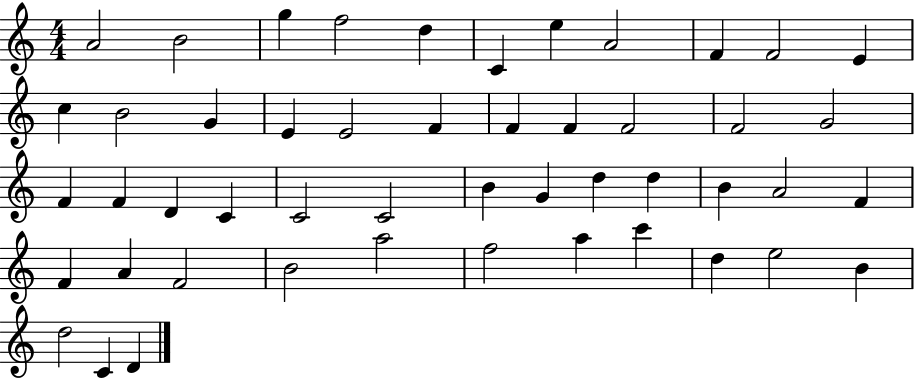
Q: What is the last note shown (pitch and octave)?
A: D4